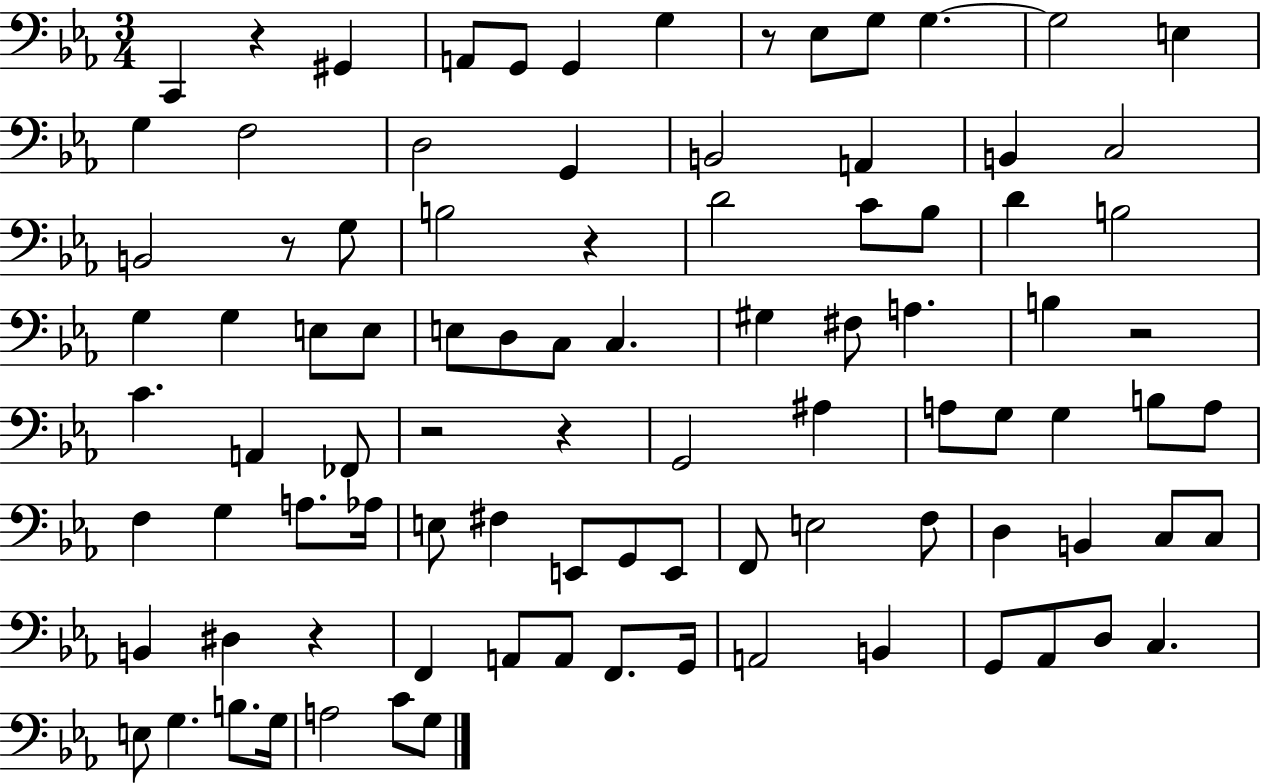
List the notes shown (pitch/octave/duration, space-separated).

C2/q R/q G#2/q A2/e G2/e G2/q G3/q R/e Eb3/e G3/e G3/q. G3/h E3/q G3/q F3/h D3/h G2/q B2/h A2/q B2/q C3/h B2/h R/e G3/e B3/h R/q D4/h C4/e Bb3/e D4/q B3/h G3/q G3/q E3/e E3/e E3/e D3/e C3/e C3/q. G#3/q F#3/e A3/q. B3/q R/h C4/q. A2/q Fb2/e R/h R/q G2/h A#3/q A3/e G3/e G3/q B3/e A3/e F3/q G3/q A3/e. Ab3/s E3/e F#3/q E2/e G2/e E2/e F2/e E3/h F3/e D3/q B2/q C3/e C3/e B2/q D#3/q R/q F2/q A2/e A2/e F2/e. G2/s A2/h B2/q G2/e Ab2/e D3/e C3/q. E3/e G3/q. B3/e. G3/s A3/h C4/e G3/e